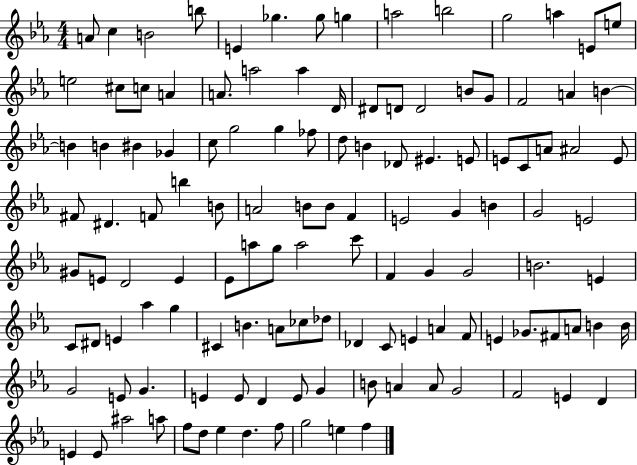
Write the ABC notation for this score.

X:1
T:
M:4/4
L:1/8
K:Eb
=A c2 =B4 =b | =E2 _g3 _g =g2 | =a4 =b4 | g4 =a2 =E =e |
=e4 ^c =c =A2 | =A3/2 =a4 =a2 D/2 | ^D =D =D4 =B G | F4 =A2 =B2- |
=B2 =B2 ^B2 _G2 | c g4 g2 _f | d =B2 _D ^E3 =E | =E C =A ^A4 =E |
^F ^D3 =F =b2 =B | =A4 =B =B F2 | =E4 G2 =B2 | G4 =E4 |
^G =E D4 =E2 | E =a g =a4 c' | F2 G2 G4 | =B6 =E2 |
C ^D =E2 a2 g2 | ^C2 =B3 =A _c _d | _D2 C =E2 =A2 F | =E2 _G3/2 ^F =A =B2 =B/2 |
G4 =E G3 | =E2 =E D2 =E G2 | =B =A2 =A G4 | F4 =E2 D2 |
=E2 =E ^a4 =a | f d e2 d3 f | g4 =e2 f2 |]